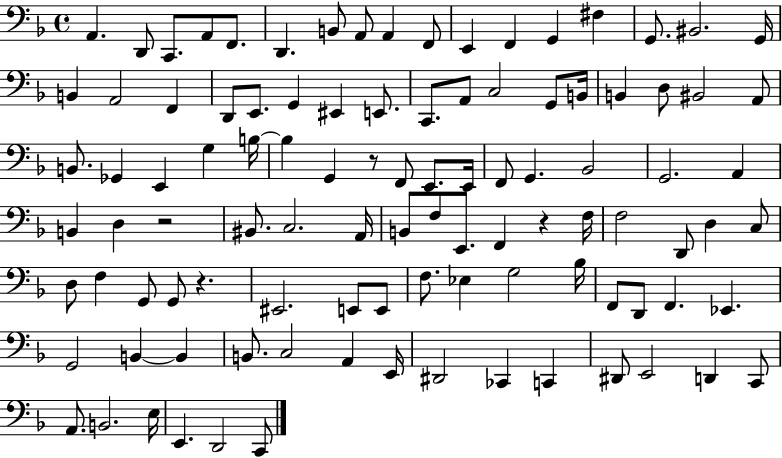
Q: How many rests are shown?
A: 4